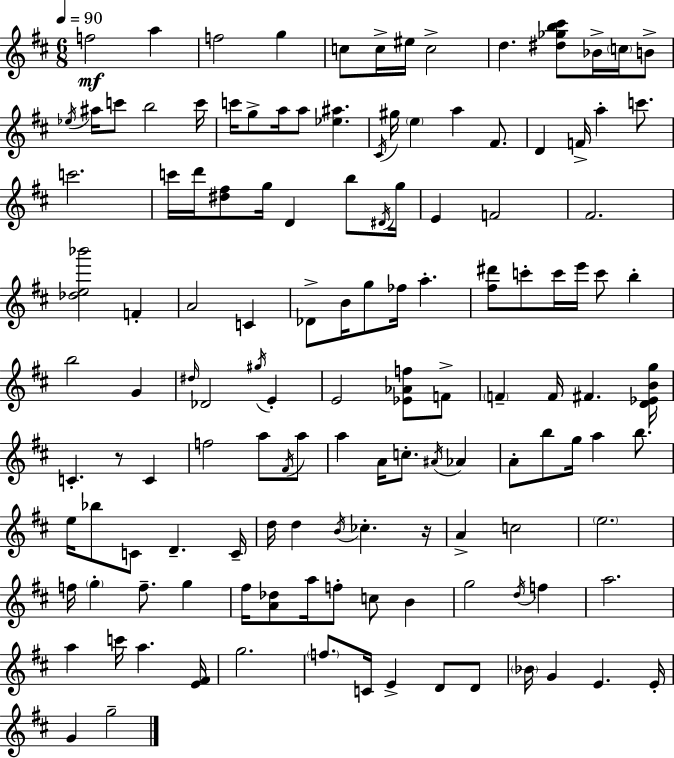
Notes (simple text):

F5/h A5/q F5/h G5/q C5/e C5/s E#5/s C5/h D5/q. [D#5,Gb5,B5,C#6]/e Bb4/s C5/s B4/e {Eb5/s} A#5/s C6/e B5/h C6/s C6/s G5/e A5/s A5/e [Eb5,A#5]/q. {C#4/s} G#5/s E5/q A5/q F#4/e. D4/q F4/s A5/q C6/e. C6/h. C6/s D6/s [D#5,F#5]/e G5/s D4/q B5/e {D#4/s} G5/s E4/q F4/h F#4/h. [Db5,E5,Bb6]/h F4/q A4/h C4/q Db4/e B4/s G5/e Fb5/s A5/q. [F#5,D#6]/e C6/e C6/s E6/s C6/e B5/q B5/h G4/q {D#5/s} Db4/h {G#5/s} E4/q E4/h [Eb4,Ab4,F5]/e F4/e F4/q F4/s F#4/q. [D4,Eb4,B4,G5]/s C4/q. R/e C4/q F5/h A5/e {F#4/s} A5/e A5/q A4/s C5/e. {A#4/s} Ab4/q A4/e B5/e G5/s A5/q B5/e. E5/s Bb5/e C4/e D4/q. C4/s D5/s D5/q {B4/s} Cb5/q. R/s A4/q C5/h E5/h. F5/s G5/q F5/e. G5/q F#5/s [A4,Db5]/e A5/s F5/e C5/e B4/q G5/h {D5/s} F5/q A5/h. A5/q C6/s A5/q. [E4,F#4]/s G5/h. F5/e. C4/s E4/q D4/e D4/e Bb4/s G4/q E4/q. E4/s G4/q G5/h